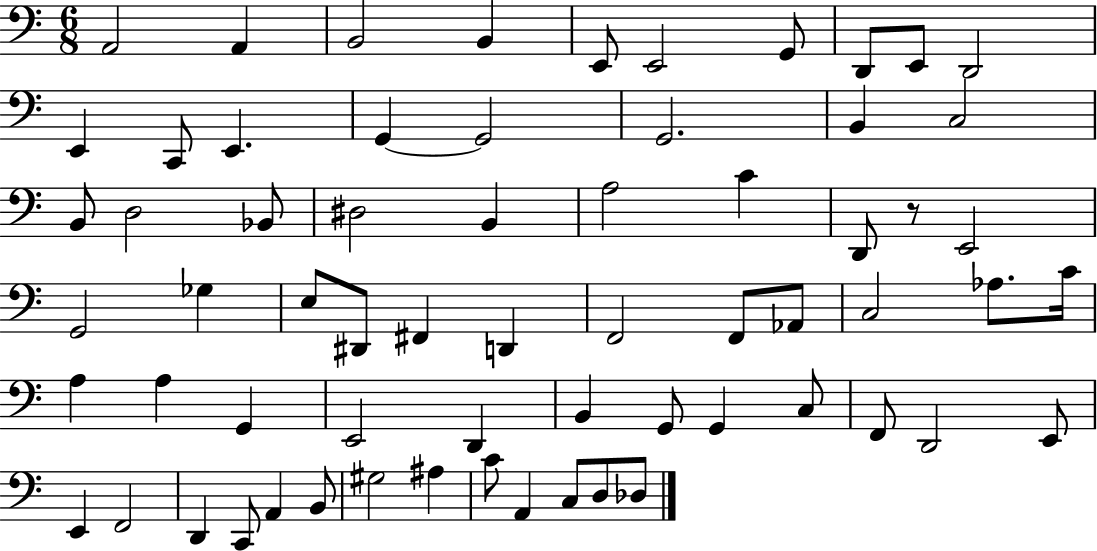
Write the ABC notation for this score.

X:1
T:
M:6/8
L:1/8
K:C clef=bass
A,,4 A,,2 | B,,4 B,,2 | E,, E,,4 G,, | D,, E,, D,,4 |
E,,2 C,, E,,3 | G,,2- G,,4 | G,,6 | B,,2 C,4 |
B,, D,4 _B,, | ^D,4 B,,2 | A,4 C2 | D,, z E,,4 |
G,,4 _G,2 | E, ^D,, ^F,,2 =D,,2 | F,,4 F,, _A,, | C,4 _A,3/2 C/2 |
A,2 A,2 G,,2 | E,,4 D,,2 | B,,2 G,, G,,2 C, | F,, D,,4 E,, |
E,,2 F,,4 | D,,2 C,, A,,2 B,, | ^G,4 ^A,2 | C A,,2 C, D, _D, |]